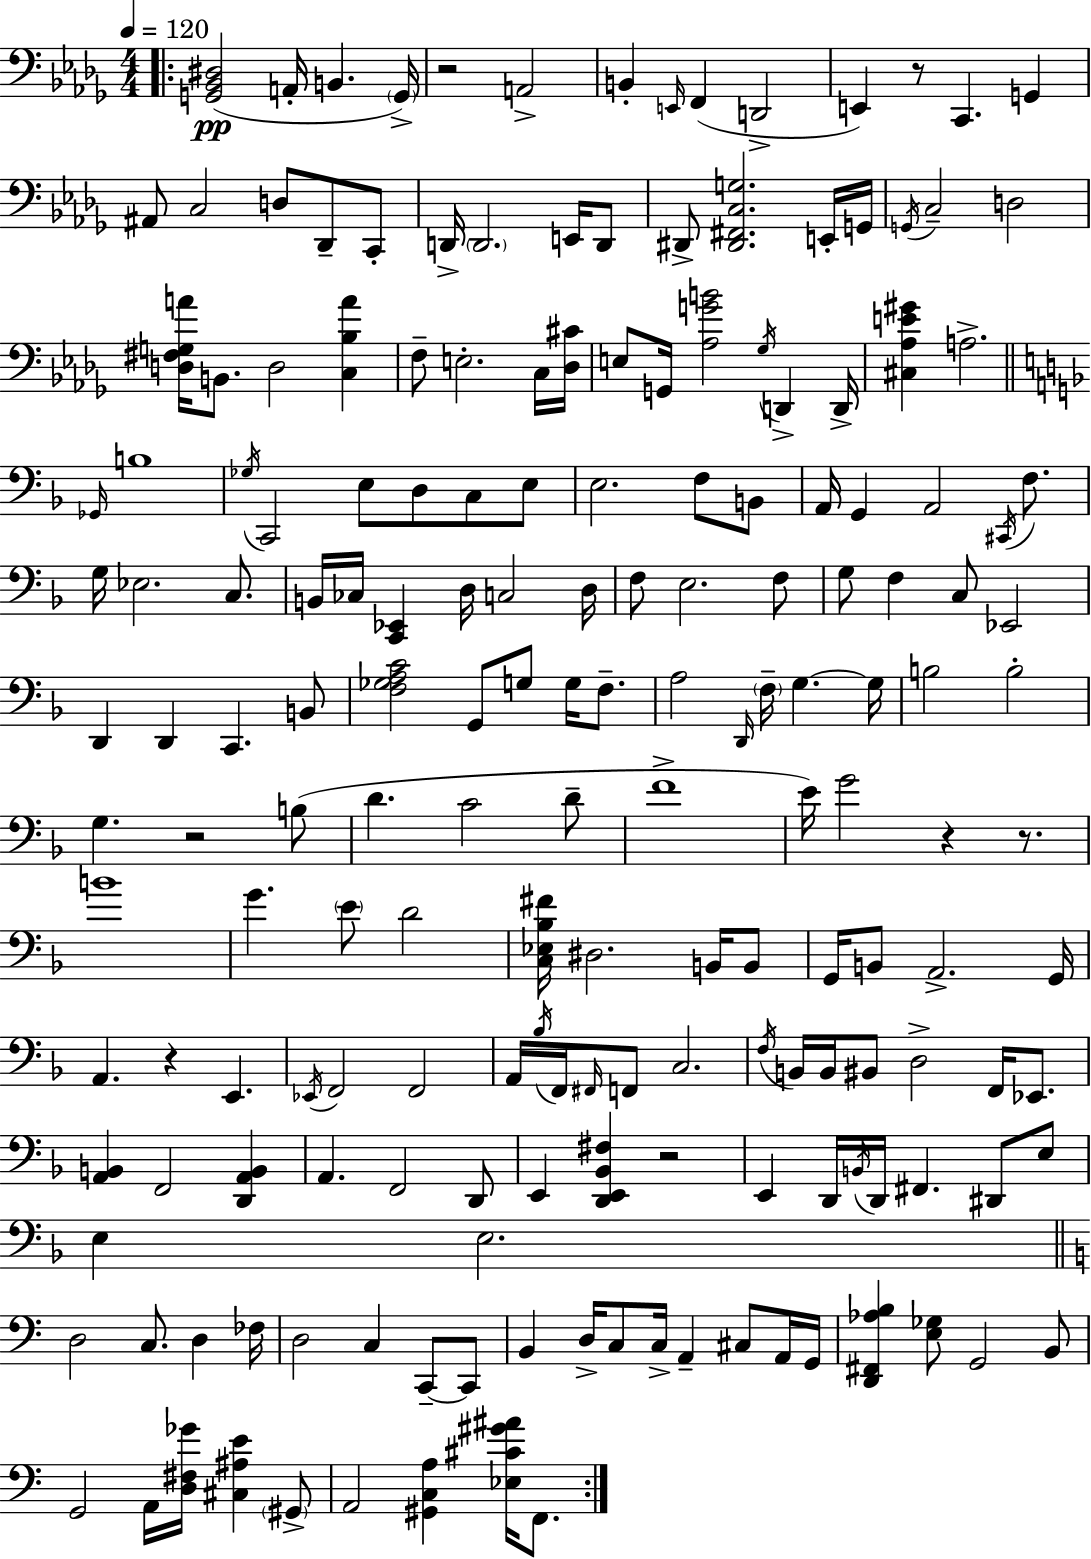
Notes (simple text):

[G2,Bb2,D#3]/h A2/s B2/q. G2/s R/h A2/h B2/q {E2/s} F2/q D2/h E2/q R/e C2/q. G2/q A#2/e C3/h D3/e Db2/e C2/e D2/s D2/h. E2/s D2/e D#2/e [D#2,F#2,C3,G3]/h. E2/s G2/s {G2/s} C3/h D3/h [D3,F#3,G3,A4]/s B2/e. D3/h [C3,Bb3,A4]/q F3/e E3/h. C3/s [Db3,C#4]/s E3/e G2/s [Ab3,G4,B4]/h {Gb3/s} D2/q D2/s [C#3,Ab3,E4,G#4]/q A3/h. {Gb2/s} B3/w {Gb3/s} C2/h E3/e D3/e C3/e E3/e E3/h. F3/e B2/e A2/s G2/q A2/h {C#2/s} F3/e. G3/s Eb3/h. C3/e. B2/s Cb3/s [C2,Eb2]/q D3/s C3/h D3/s F3/e E3/h. F3/e G3/e F3/q C3/e Eb2/h D2/q D2/q C2/q. B2/e [F3,Gb3,A3,C4]/h G2/e G3/e G3/s F3/e. A3/h {D2/s} F3/s G3/q. G3/s B3/h B3/h G3/q. R/h B3/e D4/q. C4/h D4/e F4/w E4/s G4/h R/q R/e. B4/w G4/q. E4/e D4/h [C3,Eb3,Bb3,F#4]/s D#3/h. B2/s B2/e G2/s B2/e A2/h. G2/s A2/q. R/q E2/q. {Eb2/s} F2/h F2/h A2/s {Bb3/s} F2/s {F#2/s} F2/e C3/h. {F3/s} B2/s B2/s B#2/e D3/h F2/s Eb2/e. [A2,B2]/q F2/h [D2,A2,B2]/q A2/q. F2/h D2/e E2/q [D2,E2,Bb2,F#3]/q R/h E2/q D2/s {B2/s} D2/s F#2/q. D#2/e E3/e E3/q E3/h. D3/h C3/e. D3/q Fb3/s D3/h C3/q C2/e C2/e B2/q D3/s C3/e C3/s A2/q C#3/e A2/s G2/s [D2,F#2,Ab3,B3]/q [E3,Gb3]/e G2/h B2/e G2/h A2/s [D3,F#3,Gb4]/s [C#3,A#3,E4]/q G#2/e A2/h [G#2,C3,A3]/q [Eb3,C#4,G#4,A#4]/s F2/e.